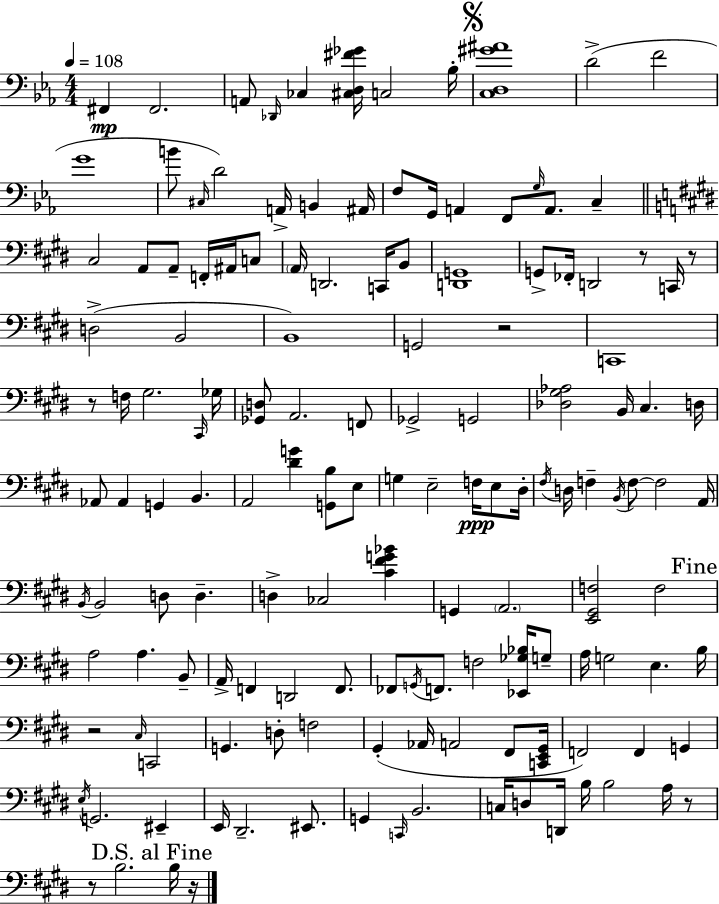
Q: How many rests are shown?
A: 8